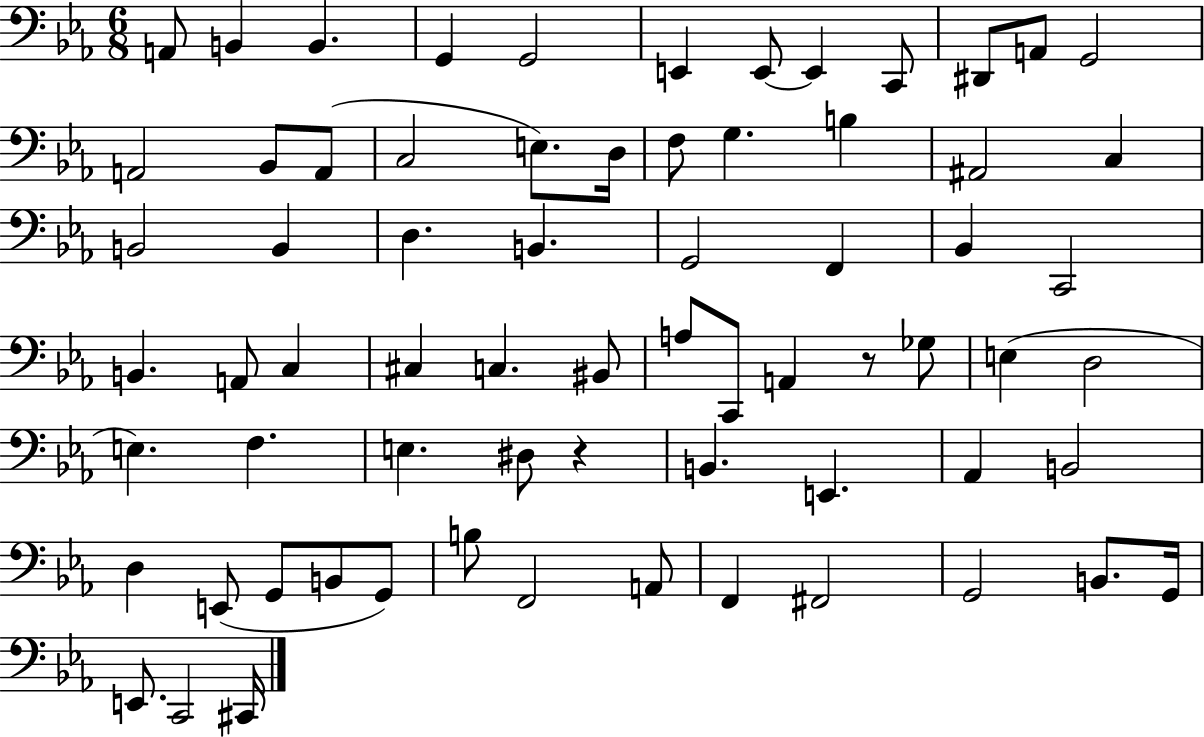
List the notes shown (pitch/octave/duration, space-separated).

A2/e B2/q B2/q. G2/q G2/h E2/q E2/e E2/q C2/e D#2/e A2/e G2/h A2/h Bb2/e A2/e C3/h E3/e. D3/s F3/e G3/q. B3/q A#2/h C3/q B2/h B2/q D3/q. B2/q. G2/h F2/q Bb2/q C2/h B2/q. A2/e C3/q C#3/q C3/q. B#2/e A3/e C2/e A2/q R/e Gb3/e E3/q D3/h E3/q. F3/q. E3/q. D#3/e R/q B2/q. E2/q. Ab2/q B2/h D3/q E2/e G2/e B2/e G2/e B3/e F2/h A2/e F2/q F#2/h G2/h B2/e. G2/s E2/e. C2/h C#2/s